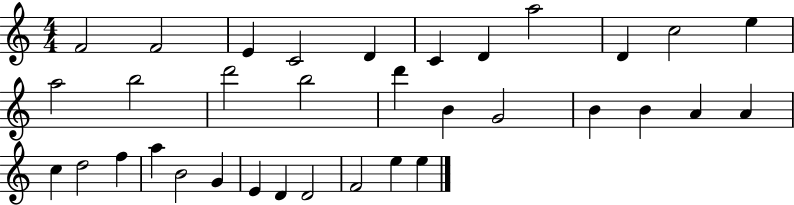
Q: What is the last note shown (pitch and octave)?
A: E5